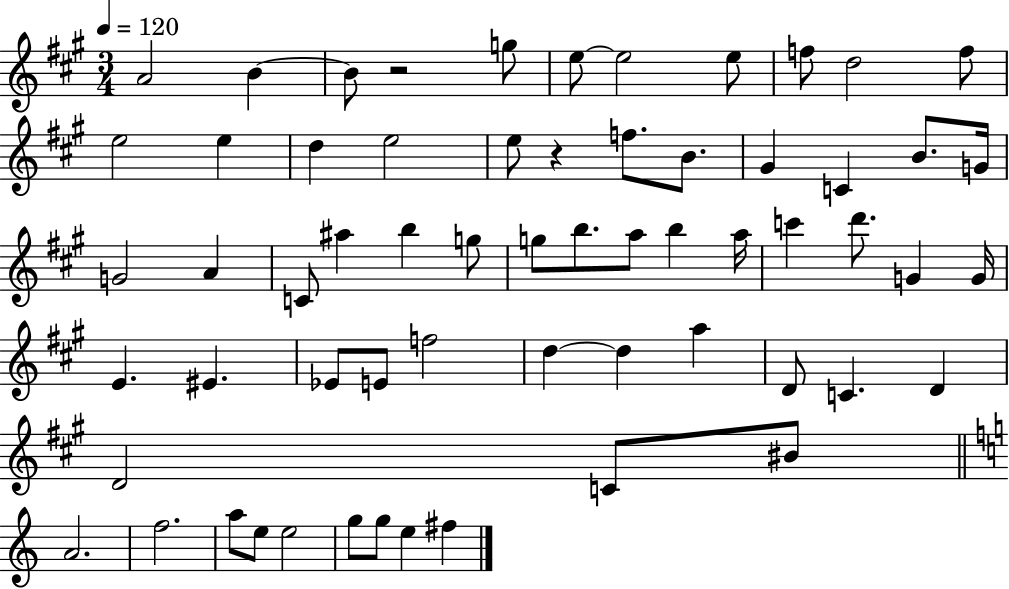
X:1
T:
M:3/4
L:1/8
Q:1/4=120
K:A
A4 B2- | B z4 =g | e- e4 e | =f d4 =f |
e4 e2 | d2 e4 | e z2 =f3/2 B3/2 | G2 =C2 B3/2 =G/2 |
=G4 A2 | =C ^a2 b2 =g | =g b3/2 a b2 a/2 | =c'2 d'3/2 =G2 =G/2 |
E3 ^E3 | _E =E =f4 | d2- d2 a2 | D =C3 D2 |
D4 =C ^B ||
K:C
A6 | f6 | a e e4 | g g e2 ^f2 |]